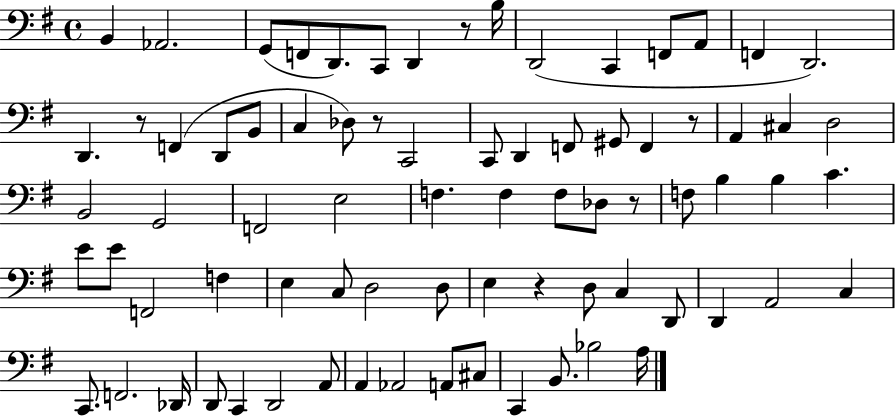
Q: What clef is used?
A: bass